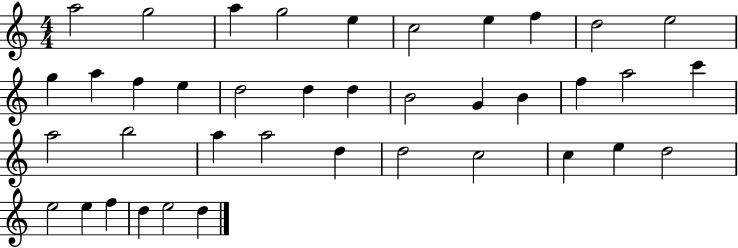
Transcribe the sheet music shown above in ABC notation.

X:1
T:
M:4/4
L:1/8
K:C
a4 g4 | a2 g4 e2 | c4 e2 f2 | d4 e4 |
g2 a2 f2 e2 | d4 d2 d2 | B4 G2 B2 | f2 a4 c'2 |
a4 b4 | a2 a4 d2 | d4 c4 | c2 e2 d4 |
e4 e2 f2 | d2 e4 d2 |]